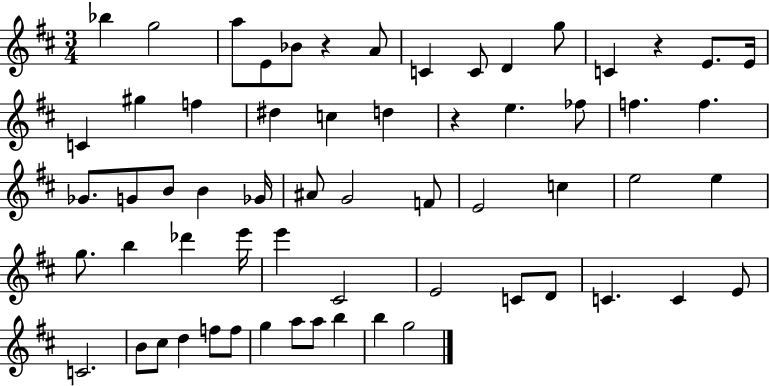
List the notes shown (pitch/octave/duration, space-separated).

Bb5/q G5/h A5/e E4/e Bb4/e R/q A4/e C4/q C4/e D4/q G5/e C4/q R/q E4/e. E4/s C4/q G#5/q F5/q D#5/q C5/q D5/q R/q E5/q. Fb5/e F5/q. F5/q. Gb4/e. G4/e B4/e B4/q Gb4/s A#4/e G4/h F4/e E4/h C5/q E5/h E5/q G5/e. B5/q Db6/q E6/s E6/q C#4/h E4/h C4/e D4/e C4/q. C4/q E4/e C4/h. B4/e C#5/e D5/q F5/e F5/e G5/q A5/e A5/e B5/q B5/q G5/h